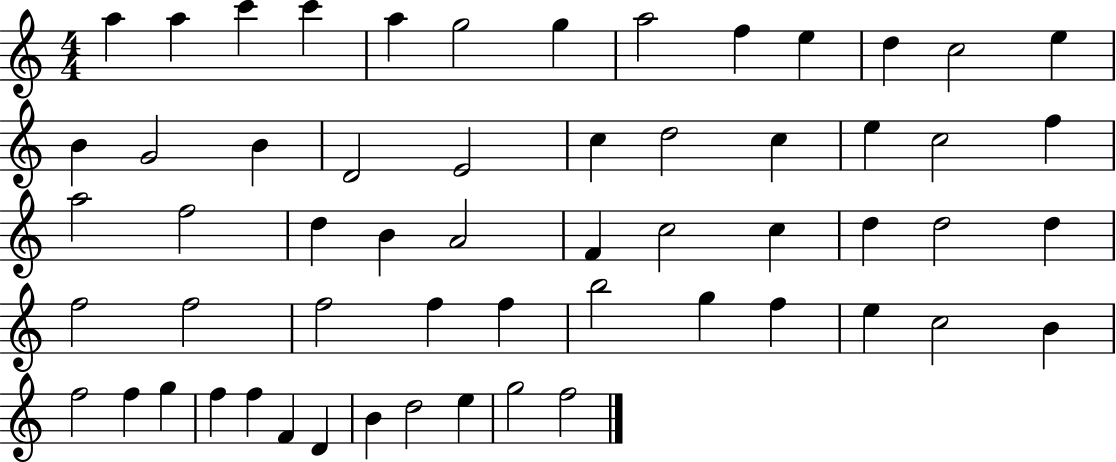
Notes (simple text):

A5/q A5/q C6/q C6/q A5/q G5/h G5/q A5/h F5/q E5/q D5/q C5/h E5/q B4/q G4/h B4/q D4/h E4/h C5/q D5/h C5/q E5/q C5/h F5/q A5/h F5/h D5/q B4/q A4/h F4/q C5/h C5/q D5/q D5/h D5/q F5/h F5/h F5/h F5/q F5/q B5/h G5/q F5/q E5/q C5/h B4/q F5/h F5/q G5/q F5/q F5/q F4/q D4/q B4/q D5/h E5/q G5/h F5/h